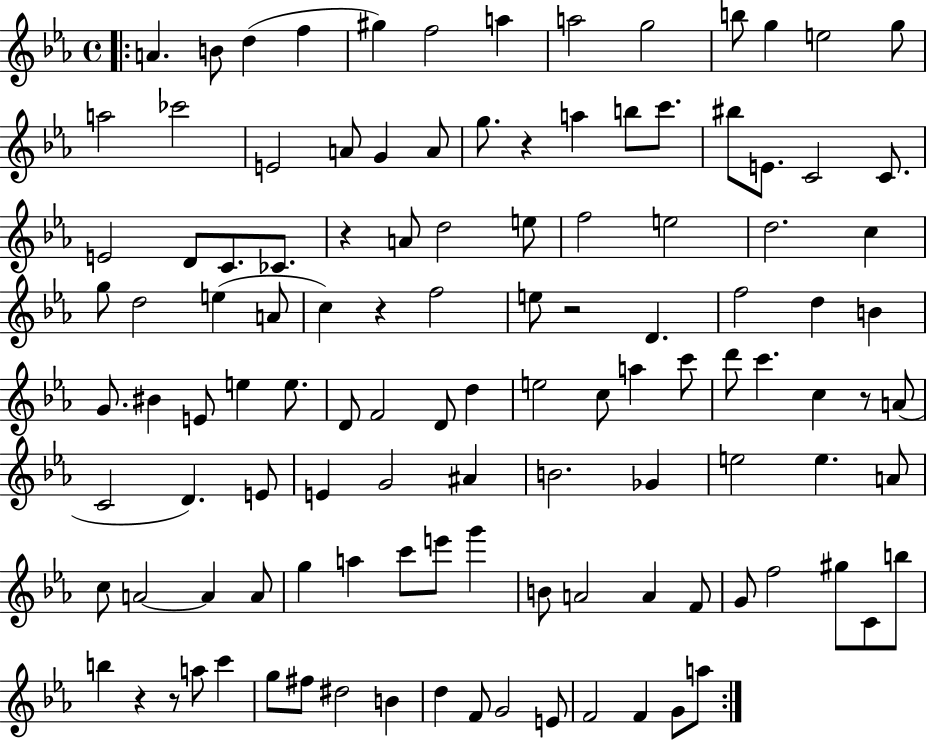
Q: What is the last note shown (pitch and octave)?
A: A5